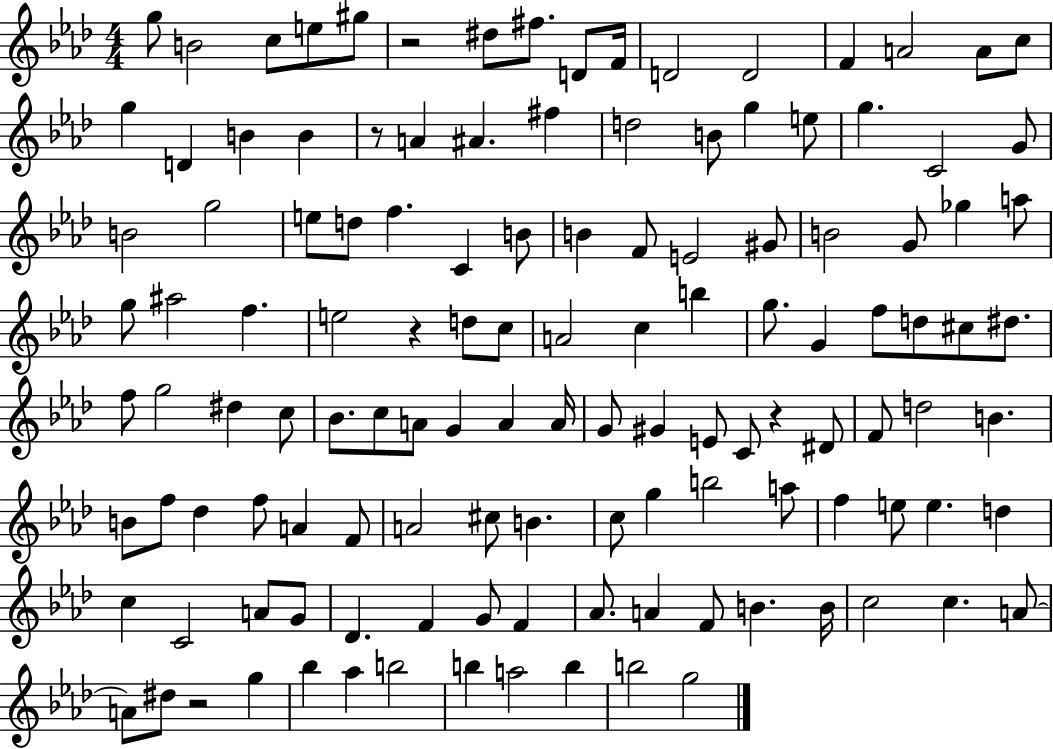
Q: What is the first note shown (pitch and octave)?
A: G5